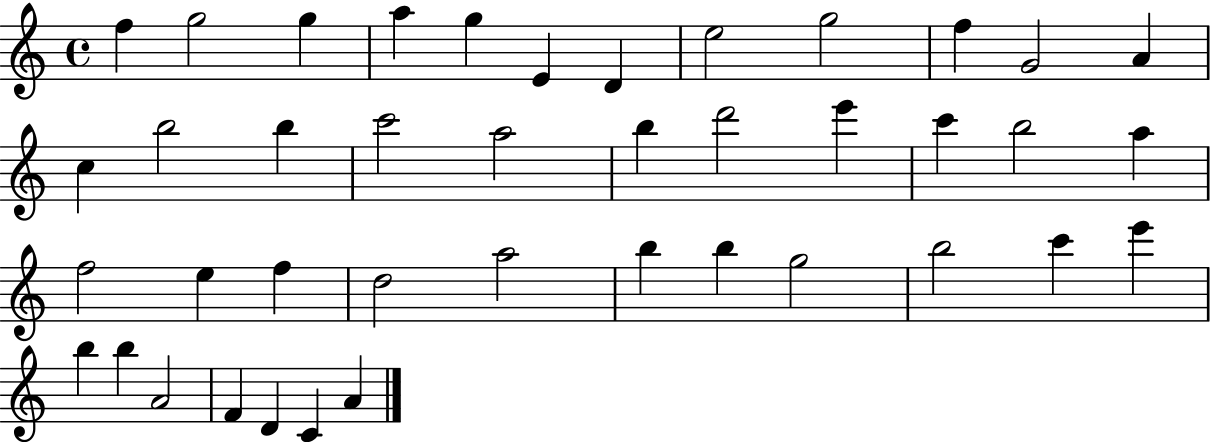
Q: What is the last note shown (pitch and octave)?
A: A4